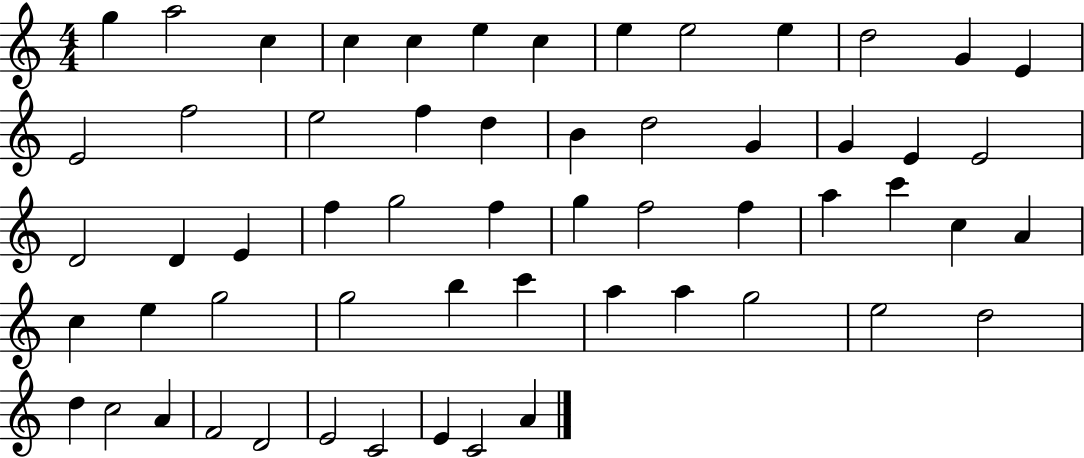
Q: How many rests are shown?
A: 0